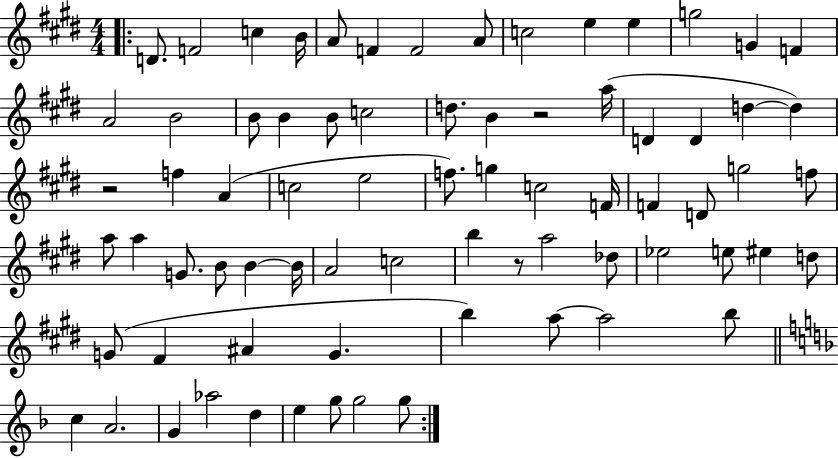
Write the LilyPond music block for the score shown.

{
  \clef treble
  \numericTimeSignature
  \time 4/4
  \key e \major
  \repeat volta 2 { \bar ".|:" d'8. f'2 c''4 b'16 | a'8 f'4 f'2 a'8 | c''2 e''4 e''4 | g''2 g'4 f'4 | \break a'2 b'2 | b'8 b'4 b'8 c''2 | d''8. b'4 r2 a''16( | d'4 d'4 d''4~ d''4) | \break r2 f''4 a'4( | c''2 e''2 | f''8.) g''4 c''2 f'16 | f'4 d'8 g''2 f''8 | \break a''8 a''4 g'8. b'8 b'4~ b'16 | a'2 c''2 | b''4 r8 a''2 des''8 | ees''2 e''8 eis''4 d''8 | \break g'8( fis'4 ais'4 g'4. | b''4) a''8~ a''2 b''8 | \bar "||" \break \key d \minor c''4 a'2. | g'4 aes''2 d''4 | e''4 g''8 g''2 g''8 | }
}